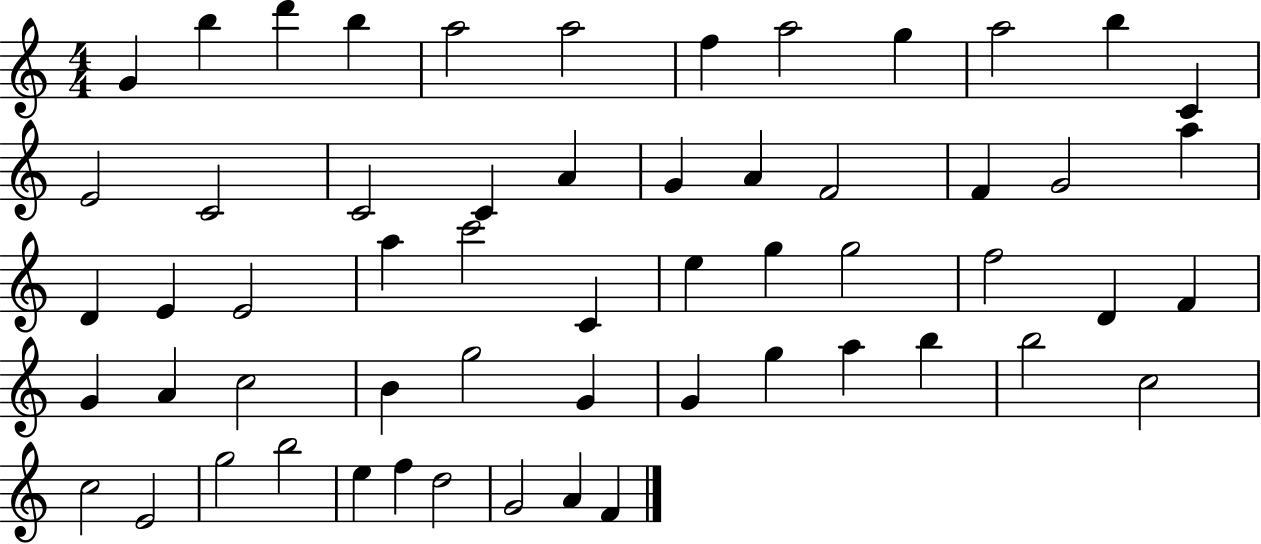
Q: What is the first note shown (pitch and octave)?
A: G4